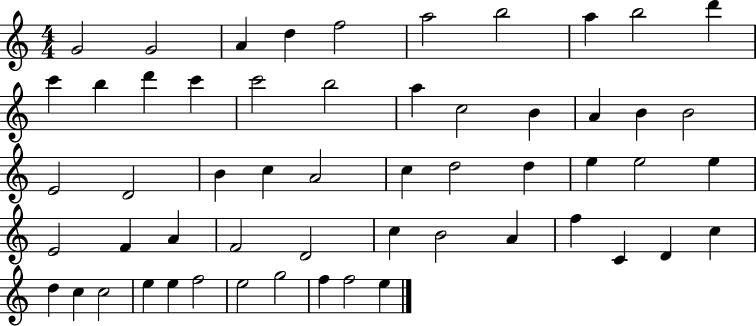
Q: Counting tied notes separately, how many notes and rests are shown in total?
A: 56